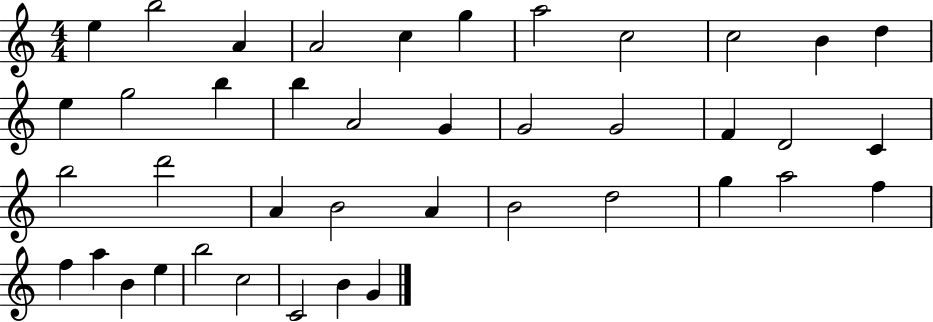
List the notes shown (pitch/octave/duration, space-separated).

E5/q B5/h A4/q A4/h C5/q G5/q A5/h C5/h C5/h B4/q D5/q E5/q G5/h B5/q B5/q A4/h G4/q G4/h G4/h F4/q D4/h C4/q B5/h D6/h A4/q B4/h A4/q B4/h D5/h G5/q A5/h F5/q F5/q A5/q B4/q E5/q B5/h C5/h C4/h B4/q G4/q